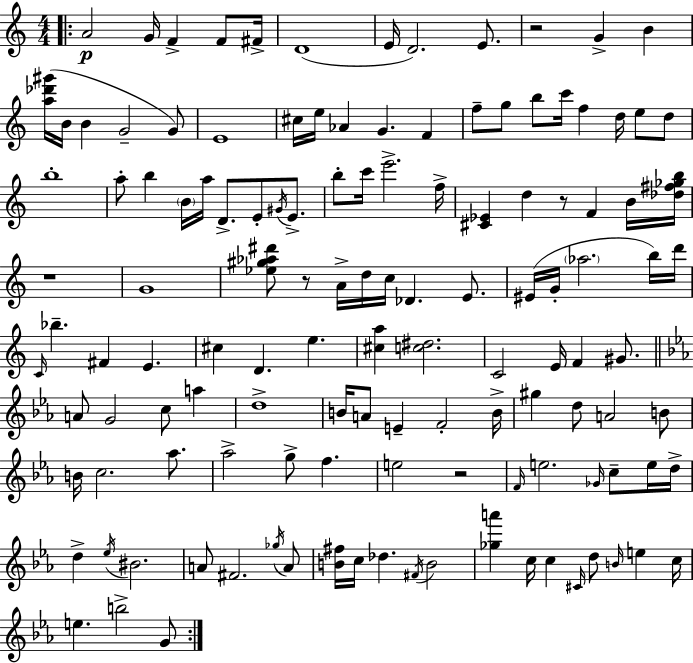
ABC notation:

X:1
T:
M:4/4
L:1/8
K:C
|: !p!A4 G/2 !accent!F2 F !accent!^F/2 | (D8 | E/2 D6) E3/2 | z4 !accent!G2 B2 |
([a_d'^g']/2 B/2 B2 !tenuto!=G4 =G) | E8 | ^c/2 e/2 _A2 G3 F2 | !tenuto!f g b c'/2 f2 d/2 e d |
.b8 | .a b2 B/2 a/2 !accent!D3/2 .E {/^G/2} !accent!E3/2 | .b c'/2 !accent!e'6 !accent!f/2 | [^C_E]2 d2 z F2 B/2 [_d^f_gb]/2 |
z8 | G8 | [_e^g_a^d'] z !accent!=A/2 =d/2 c/2 _D3 =E3/2 | (^E/2 .G/2 _a6 b/2) d'/2 |
{C/2} !tenuto!_b3 ^F2 E3 | ^c2 D3 e3 | [^ca]2 [=c^d]6 | C4 E/2 F2 ^G3/2 ||
K:Cm
=A G4 c =a2 | !accent!d8 | =B/2 =A !tenuto!=E2 .F4 !accent!=B/2 | ^g2 d =A4 =B |
=B/2 c6 a3/2 | !accent!a4 !accent!g f3 | =e4 z4 | {F/2} =e6 {_G/2} !tenuto!c =e/2 !accent!d/2 |
!accent!d2 {/e/2} ^B6 | =A ^F6 {/_g/2} =A | [=B^f]/2 c/2 _d3 {/^F/2} =B4 | [_g=a']2 c/2 c2 {^C/2} d {=B/2} =e2 =c/2 |
=e3 !accent!=b4 G :|